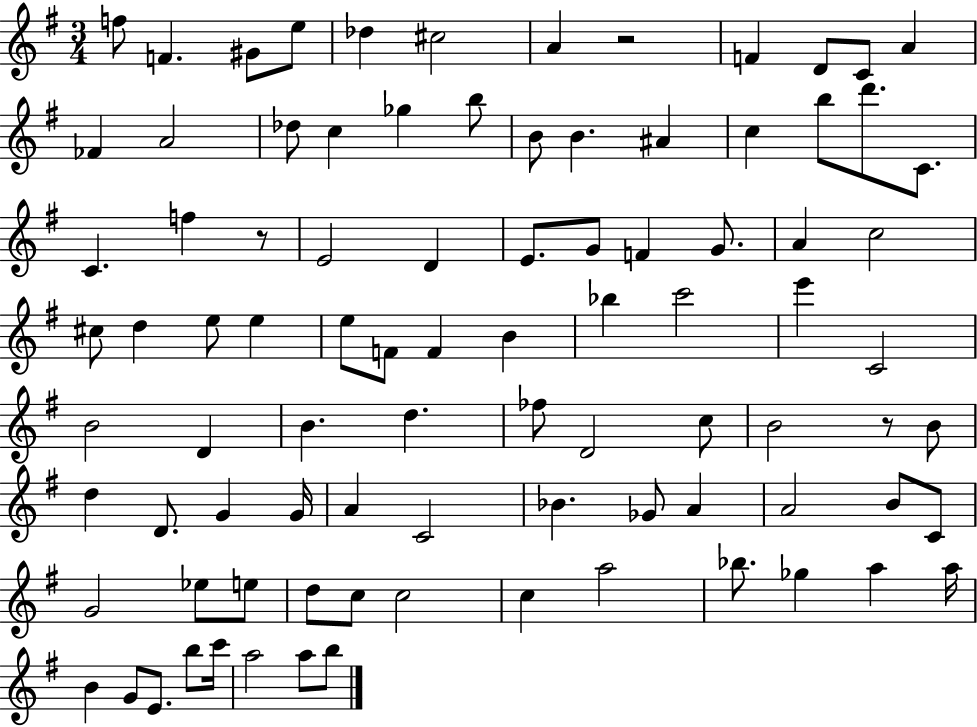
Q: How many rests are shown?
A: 3